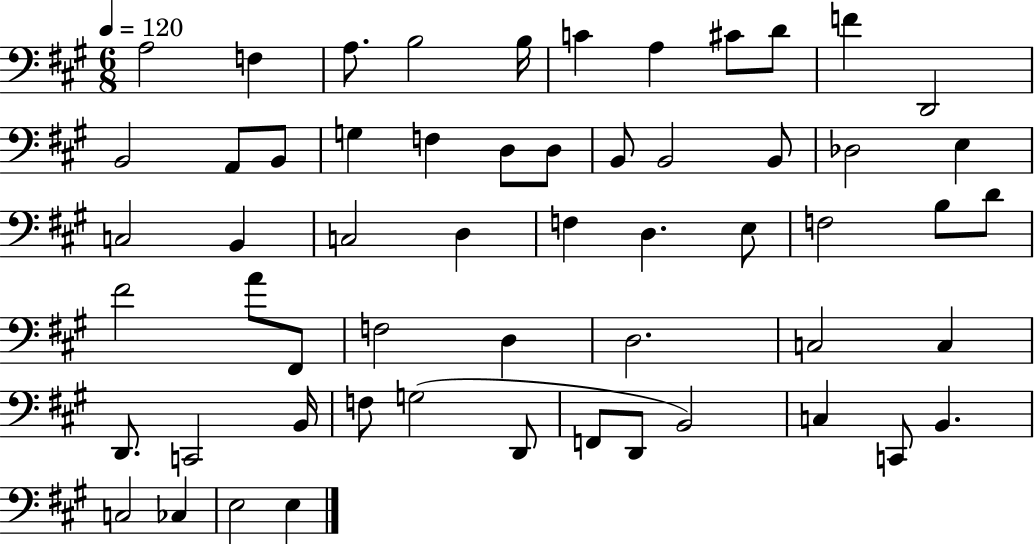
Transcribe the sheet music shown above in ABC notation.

X:1
T:
M:6/8
L:1/8
Q:1/4=120
K:A clef=bass
A,4 =F,2 | A,3/2 B,4 B,/2 | =C2 A,2 ^C D | =F2 D,,4 |
B,,4 A,, B,, | =G,2 =F,2 D, D, | B,, B,,4 B,, | _D,4 E,2 |
=C,4 B,,2 | =C,4 D,2 | =F,2 D,3 E, | =F,4 B, D |
F4 A F,, | =F,4 D,2 | D,6 | =C,4 =C,2 |
D,,3/2 =C,,4 B,,/2 | =F, (=G,4 D,, | =F,, D,, B,,4) | =C,2 =C,, B,,3 |
=C,4 _C,2 | E,4 E,2 |]